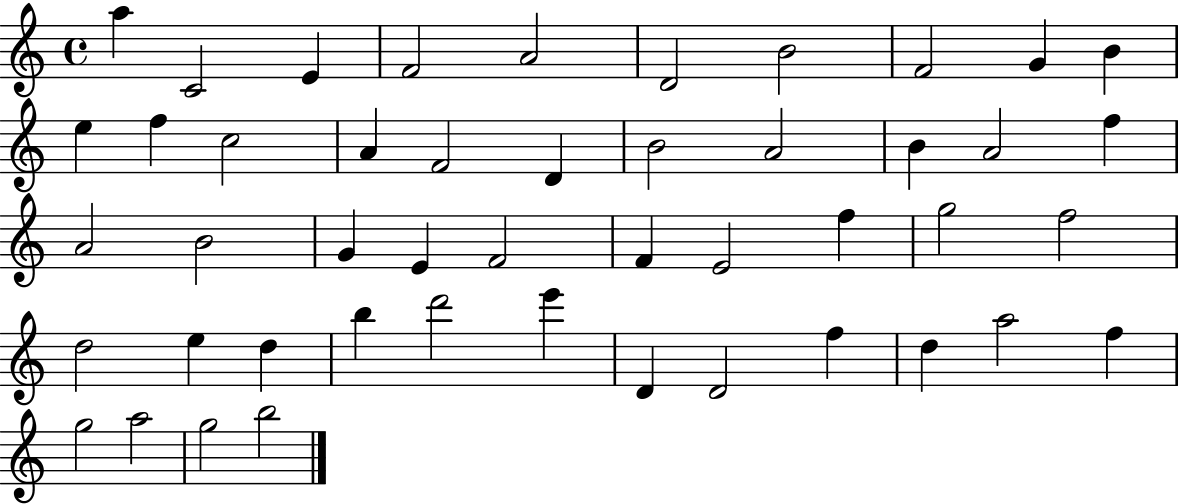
{
  \clef treble
  \time 4/4
  \defaultTimeSignature
  \key c \major
  a''4 c'2 e'4 | f'2 a'2 | d'2 b'2 | f'2 g'4 b'4 | \break e''4 f''4 c''2 | a'4 f'2 d'4 | b'2 a'2 | b'4 a'2 f''4 | \break a'2 b'2 | g'4 e'4 f'2 | f'4 e'2 f''4 | g''2 f''2 | \break d''2 e''4 d''4 | b''4 d'''2 e'''4 | d'4 d'2 f''4 | d''4 a''2 f''4 | \break g''2 a''2 | g''2 b''2 | \bar "|."
}